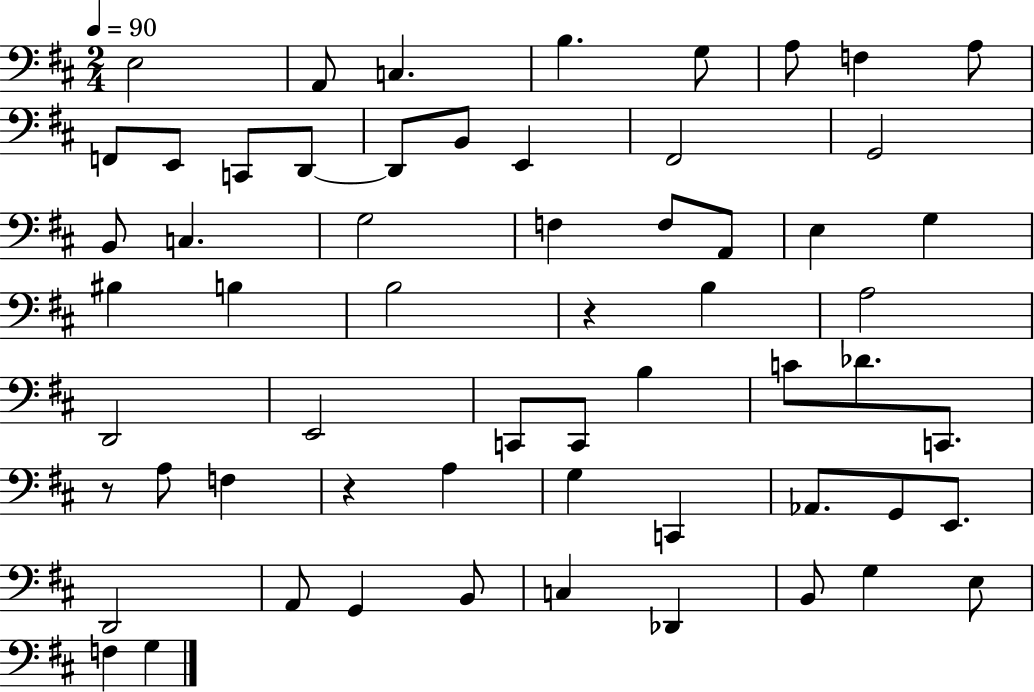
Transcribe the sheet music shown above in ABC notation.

X:1
T:
M:2/4
L:1/8
Q:1/4=90
K:D clef=bass
E,4 | A,, =C,3 | B,3 G, | A, =F,2 A, |
=F,, E,, =C,, D,,- | D,, B,, E,,2 | F,,4 | G,,4 |
B,, =C,3 | G,4 | =F,2 =F, A,, | E,2 G,2 |
^B,2 =B,2 | B,4 | z2 B,2 | A,4 |
D,,4 | E,,4 | =C,, =C,, B,2 | =C _D3/2 =C,,3/2 |
z A, =F,2 | z2 A,2 | G,2 =C,,2 | _A,,3/2 G,, E,,3/2 |
D,,4 | A,, G,,2 B,, | =C,2 _D,,2 | B,, G,2 E, |
=F,2 G,2 |]